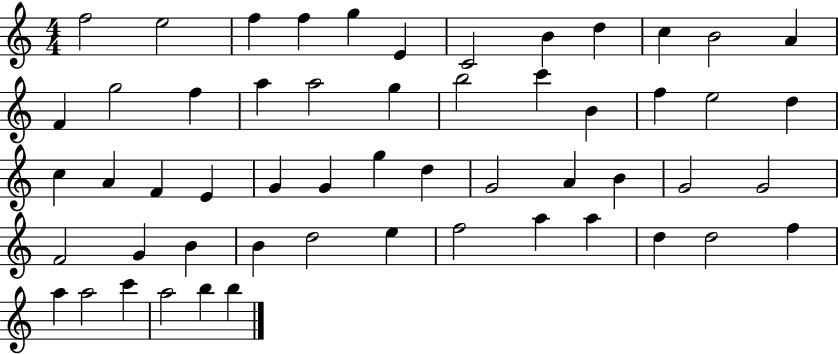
F5/h E5/h F5/q F5/q G5/q E4/q C4/h B4/q D5/q C5/q B4/h A4/q F4/q G5/h F5/q A5/q A5/h G5/q B5/h C6/q B4/q F5/q E5/h D5/q C5/q A4/q F4/q E4/q G4/q G4/q G5/q D5/q G4/h A4/q B4/q G4/h G4/h F4/h G4/q B4/q B4/q D5/h E5/q F5/h A5/q A5/q D5/q D5/h F5/q A5/q A5/h C6/q A5/h B5/q B5/q